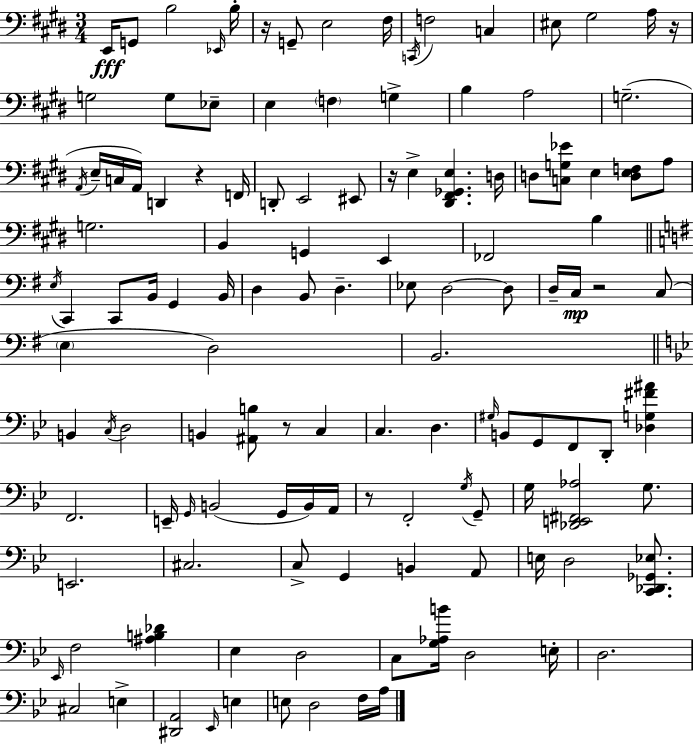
E2/s G2/e B3/h {Eb2/s} B3/s R/s G2/e E3/h F#3/s {C2/s} F3/h C3/q E#3/e G#3/h A3/s R/s G3/h G3/e Eb3/e E3/q F3/q G3/q B3/q A3/h G3/h. {A2/s} E3/s C3/s A2/s D2/q R/q F2/s D2/e E2/h E#2/e R/s E3/q [D#2,F#2,Gb2,E3]/q. D3/s D3/e [C3,G3,Eb4]/e E3/q [D3,E3,F3]/e A3/e G3/h. B2/q G2/q E2/q Fb2/h B3/q {E3/s} C2/q C2/e B2/s G2/q B2/s D3/q B2/e D3/q. Eb3/e D3/h D3/e D3/s C3/s R/h C3/e E3/q D3/h B2/h. B2/q {C3/s} D3/h B2/q [A#2,B3]/e R/e C3/q C3/q. D3/q. {G#3/s} B2/e G2/e F2/e D2/e [Db3,G3,F#4,A#4]/q F2/h. E2/s {G2/s} B2/h G2/s B2/s A2/s R/e F2/h {G3/s} G2/e G3/s [Db2,E2,F#2,Ab3]/h G3/e. E2/h. C#3/h. C3/e G2/q B2/q A2/e E3/s D3/h [C2,Db2,Gb2,Eb3]/e. {Eb2/s} F3/h [A#3,B3,Db4]/q Eb3/q D3/h C3/e [G3,Ab3,B4]/s D3/h E3/s D3/h. C#3/h E3/q [D#2,A2]/h {Eb2/s} E3/q E3/e D3/h F3/s A3/s